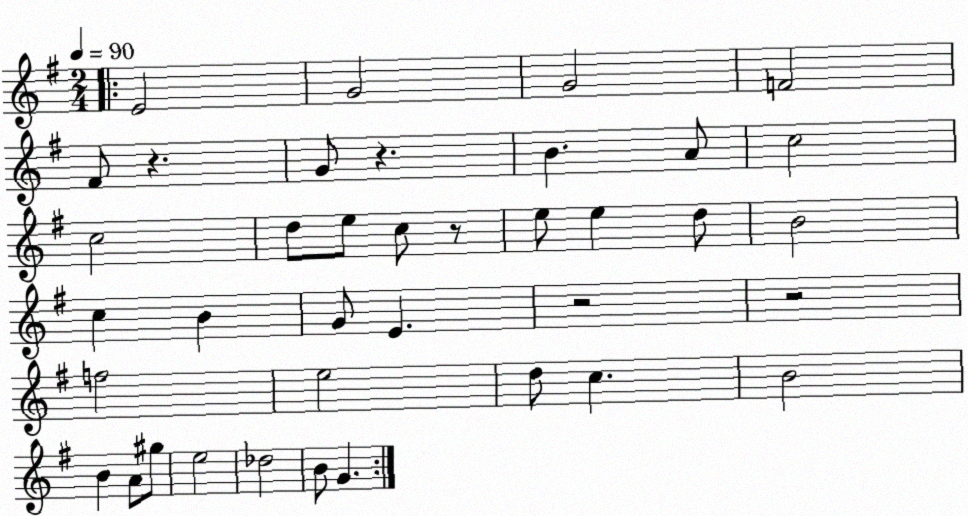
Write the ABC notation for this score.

X:1
T:
M:2/4
L:1/8
Q:1/4=90
K:G
|: E4 | G4 | G4 | =F4 |
F z3 | G z3 | B3 A | c4 |
c4 | d e c z | e e2 d | B4 |
c2 B2 | G E3 | z4 | z4 |
=f4 | e4 | d c3 | B4 |
B2 A ^g | e4 | _d4 | B G3 :|